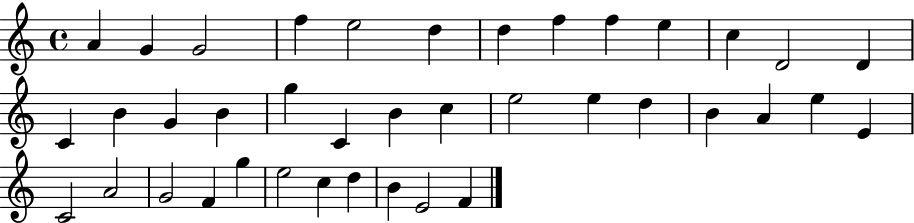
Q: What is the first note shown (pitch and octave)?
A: A4